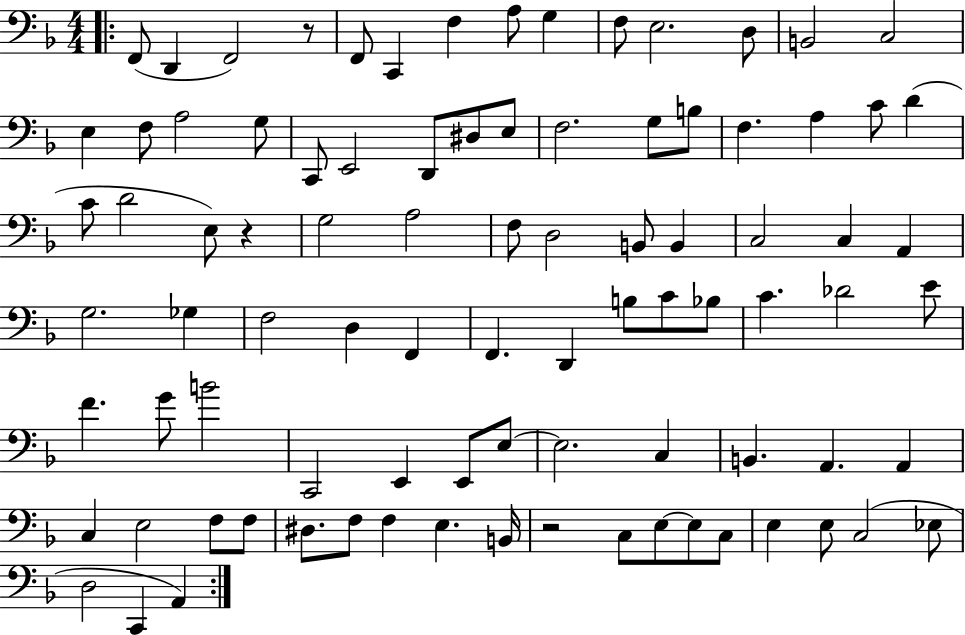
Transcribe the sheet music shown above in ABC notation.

X:1
T:
M:4/4
L:1/8
K:F clef=bass
|: (F,, D,,2 F,,4) z | F,, C,,2 F,2 A, G,2 | F, E,6 D, | =B,,4 C,4 |
E,2 F, A,4 G, | C,, E,,4 D,, ^D, E, | F,6 G, =B, | F,3 A,2 C (D2 |
C D4 E,) z2 | G,4 A,4 | F, D,4 =B,, =B,,2 | C,4 C,2 A,,2 |
G,6 _G,2 | F,4 D,2 F,,2 | F,,3 D,,2 =B, C _B, | C3 _D4 E |
F3 G =B4 | C,,4 E,,2 E,, E,- | E,6 C,2 | =B,,3 A,,3 A,,2 |
C,2 E,4 F, F, | ^D,3/2 F, F,2 E,3 =B,,/2 | z4 C, E,- E, C, | E,2 E, (C,4 _E, |
D,4 C,,2 A,,2) :|